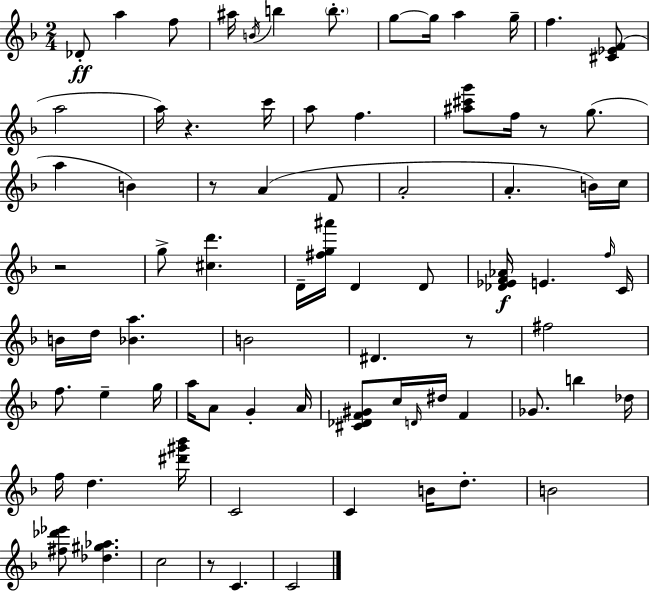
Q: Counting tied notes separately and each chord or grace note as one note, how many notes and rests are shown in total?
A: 79